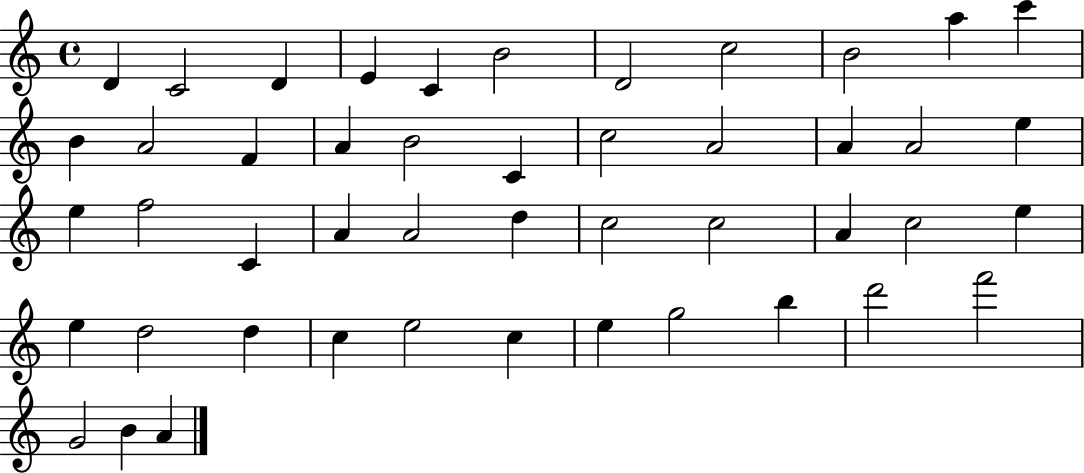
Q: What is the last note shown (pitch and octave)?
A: A4